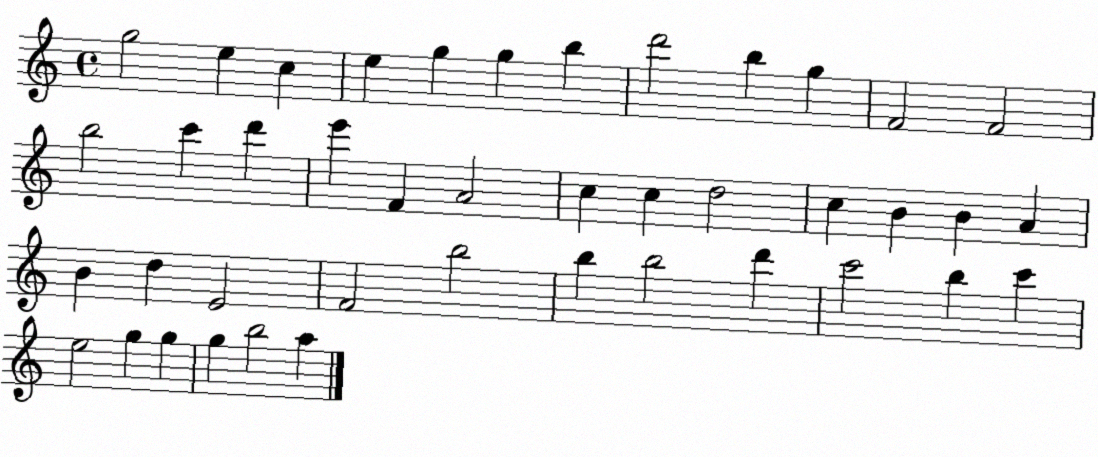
X:1
T:
M:C
L:1/8
K:C
g4 e2 c2 | e2 g2 g2 b2 | d'4 b2 g2 | F4 F4 |
b4 c'2 d'2 | e'2 F2 A4 | c2 c2 d4 | c2 B2 B2 A2 |
B2 d2 E4 | F4 b4 | b2 b4 d'2 | c'4 b2 c'2 |
e4 g2 g2 | g2 b4 a2 |]